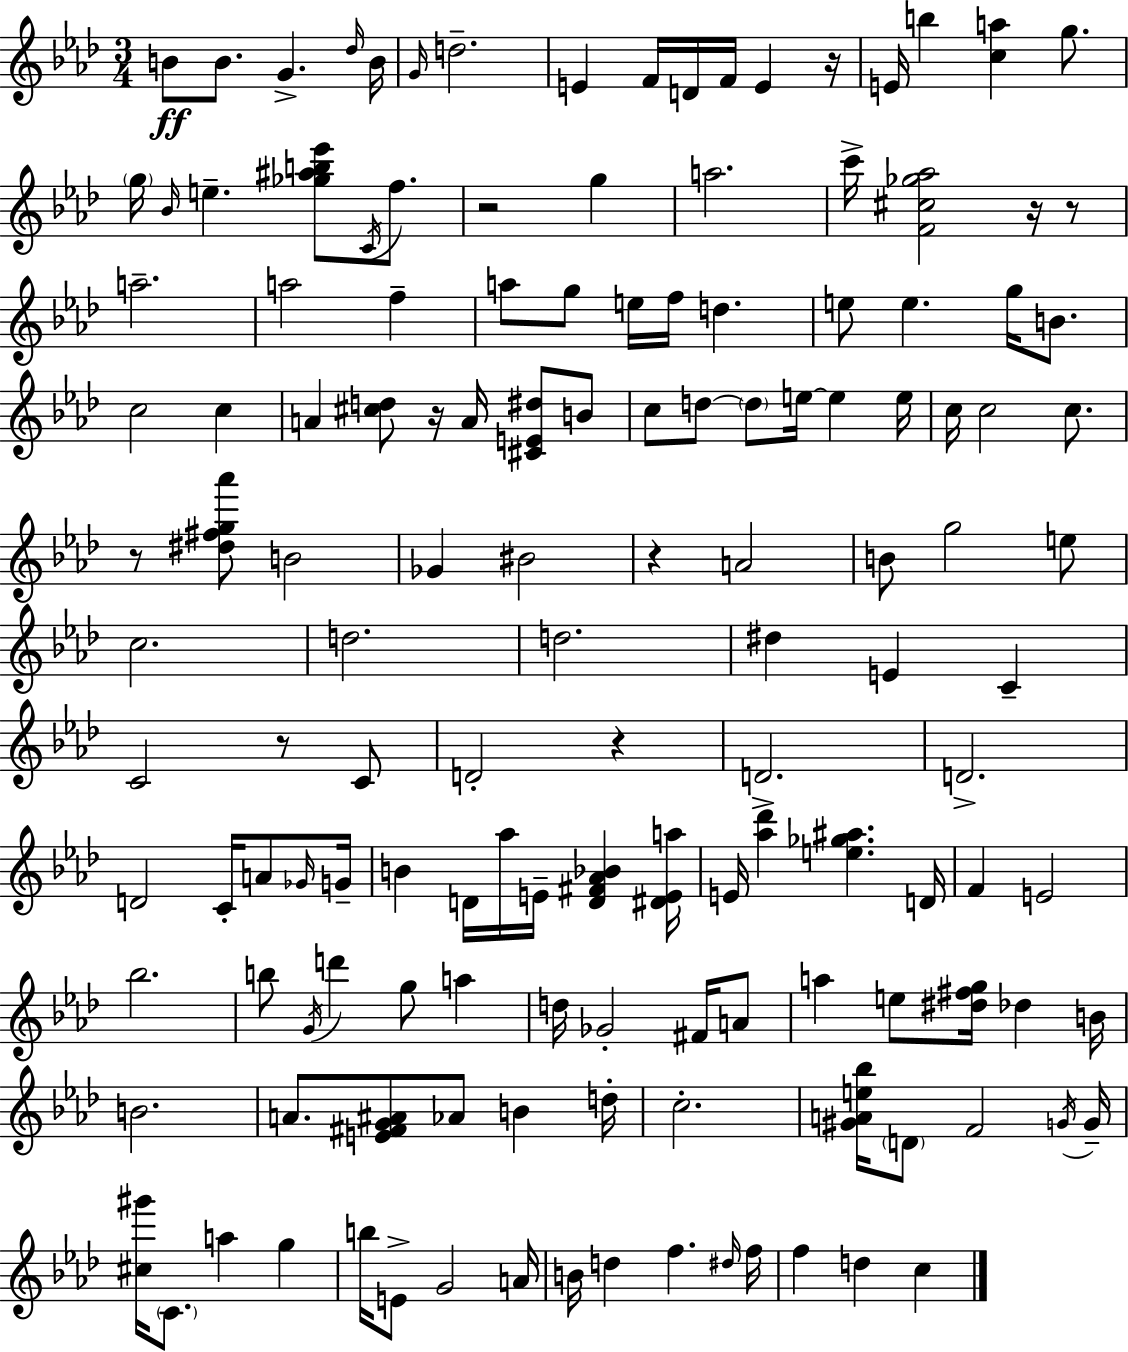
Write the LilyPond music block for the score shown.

{
  \clef treble
  \numericTimeSignature
  \time 3/4
  \key aes \major
  b'8\ff b'8. g'4.-> \grace { des''16 } b'16 | \grace { g'16 } d''2.-- | e'4 f'16 d'16 f'16 e'4 r16 | e'16 b''4 <c'' a''>4 g''8. | \break \parenthesize g''16 \grace { bes'16 } e''4.-- <ges'' ais'' b'' ees'''>8 \acciaccatura { c'16 } f''8. | r2 g''4 | a''2. | c'''16-> <f' cis'' ges'' aes''>2 r16 r8 | \break a''2.-- | a''2 f''4-- | a''8 g''8 e''16 f''16 d''4. | e''8 e''4. g''16 b'8. | \break c''2 c''4 | a'4 <cis'' d''>8 r16 a'16 <cis' e' dis''>8 b'8 | c''8 d''8~ \parenthesize d''8 e''16~ e''4 e''16 | c''16 c''2 c''8. | \break r8 <dis'' fis'' g'' aes'''>8 b'2 | ges'4 bis'2 | r4 a'2 | b'8 g''2 e''8 | \break c''2. | d''2. | d''2. | dis''4 e'4 c'4-- | \break c'2 r8 c'8 | d'2-. r4 | d'2.-> | d'2.-> | \break d'2 c'16-. a'8 \grace { ges'16 } g'16-- | b'4 d'16 aes''16 e'16-- <d' fis' aes' bes'>4 <dis' e' a''>16 | e'16 <aes'' des'''>4 <e'' ges'' ais''>4. d'16 | f'4 e'2 | \break bes''2. | b''8 \acciaccatura { g'16 } d'''4 g''8 a''4 | d''16 ges'2-. fis'16 a'8 | a''4 e''8 <dis'' fis'' g''>16 des''4 b'16 | \break b'2. | a'8. <e' fis' g' ais'>8 aes'8 b'4 d''16-. | c''2.-. | <gis' a' e'' bes''>16 \parenthesize d'8 f'2 \acciaccatura { g'16 } g'16-- | \break <cis'' gis'''>16 \parenthesize c'8. a''4 g''4 | b''16 e'8-> g'2 a'16 | b'16 d''4 f''4. \grace { dis''16 } f''16 | f''4 d''4 c''4 | \break \bar "|."
}